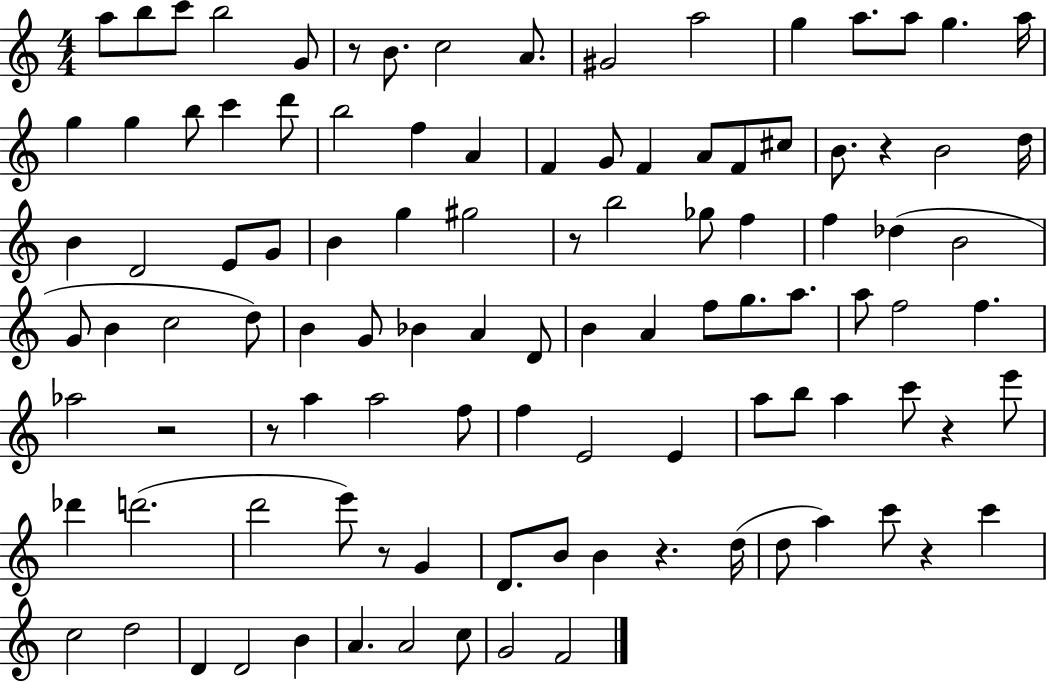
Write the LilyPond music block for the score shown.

{
  \clef treble
  \numericTimeSignature
  \time 4/4
  \key c \major
  a''8 b''8 c'''8 b''2 g'8 | r8 b'8. c''2 a'8. | gis'2 a''2 | g''4 a''8. a''8 g''4. a''16 | \break g''4 g''4 b''8 c'''4 d'''8 | b''2 f''4 a'4 | f'4 g'8 f'4 a'8 f'8 cis''8 | b'8. r4 b'2 d''16 | \break b'4 d'2 e'8 g'8 | b'4 g''4 gis''2 | r8 b''2 ges''8 f''4 | f''4 des''4( b'2 | \break g'8 b'4 c''2 d''8) | b'4 g'8 bes'4 a'4 d'8 | b'4 a'4 f''8 g''8. a''8. | a''8 f''2 f''4. | \break aes''2 r2 | r8 a''4 a''2 f''8 | f''4 e'2 e'4 | a''8 b''8 a''4 c'''8 r4 e'''8 | \break des'''4 d'''2.( | d'''2 e'''8) r8 g'4 | d'8. b'8 b'4 r4. d''16( | d''8 a''4) c'''8 r4 c'''4 | \break c''2 d''2 | d'4 d'2 b'4 | a'4. a'2 c''8 | g'2 f'2 | \break \bar "|."
}